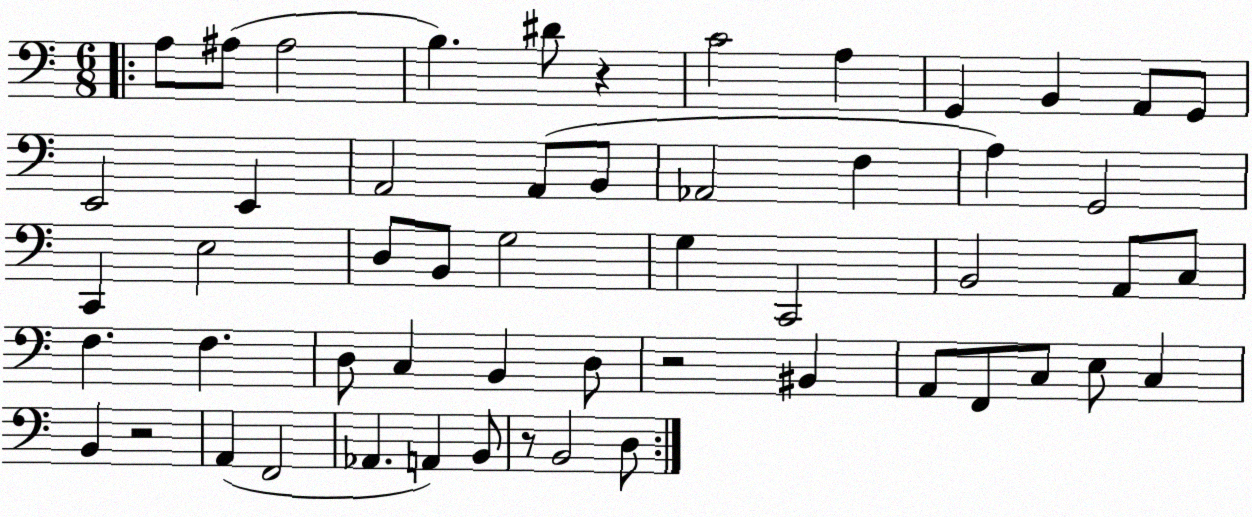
X:1
T:
M:6/8
L:1/8
K:C clef=bass
|: A, (^A, ^A,4 | B,3) ^D z2 | C4 A,2 | G,,2 B,,2 A,, G,, |
E,,4 E,,2 | A,,4 (A,, B,, | _A,,4 F,2 | A,2) G,,4 |
C,,2 E,4 | D, B,, G,4 | G,2 C,,4 | B,,4 A,, C, |
F,3 F,3 | D, C,2 B,,2 D, | z4 ^B,,2 | A,, F,, C, E, C,2 |
B,,2 z4 | (A,,2 F,,4 | _A,,3 =A,,2) B,, | z B,,4 D, :|